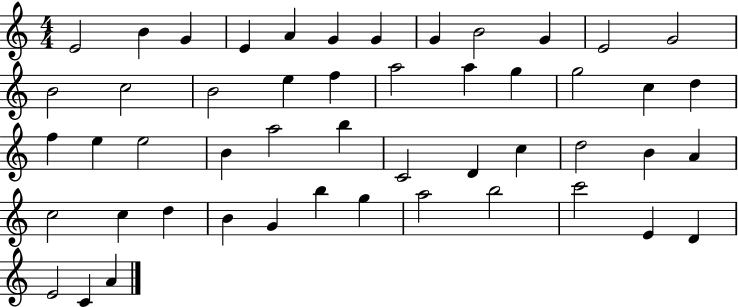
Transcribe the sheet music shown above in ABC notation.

X:1
T:
M:4/4
L:1/8
K:C
E4 B2 G2 | E2 A2 G2 G2 | G2 B4 G2 | E4 G4 |
B4 c4 | B4 e2 f2 | a4 a2 g2 | g4 c2 d2 |
f2 e2 e4 | B2 a4 b2 | C4 D2 c2 | d4 B2 A2 |
c4 c2 d2 | B2 G2 b2 g2 | a4 b4 | c'4 E2 D2 |
E4 C2 A2 |]